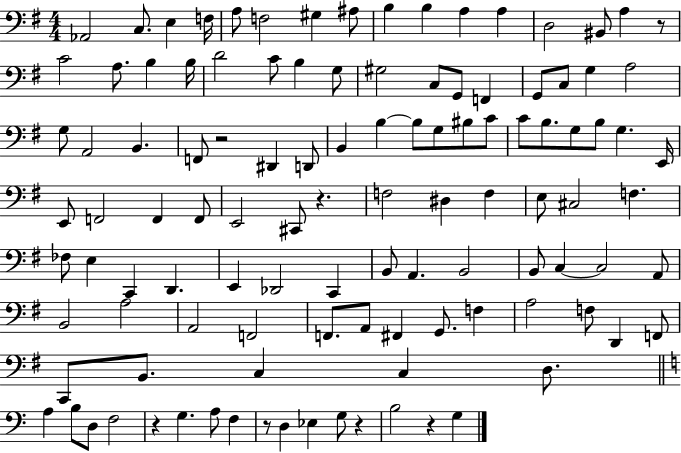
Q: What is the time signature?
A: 4/4